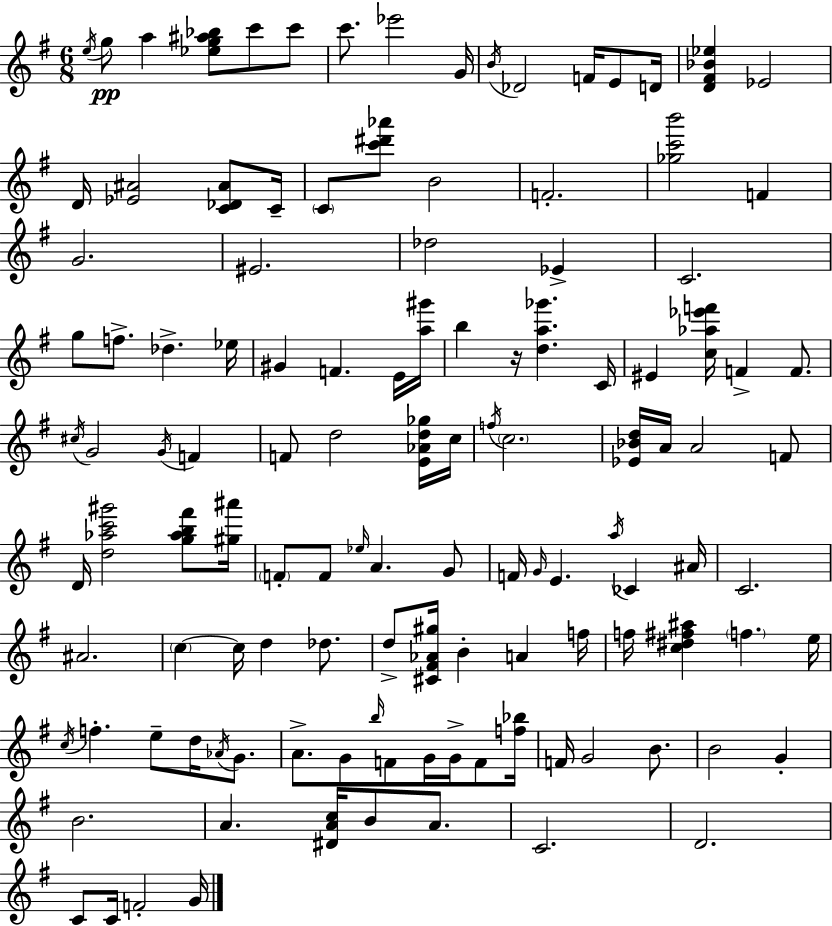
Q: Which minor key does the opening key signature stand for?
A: E minor